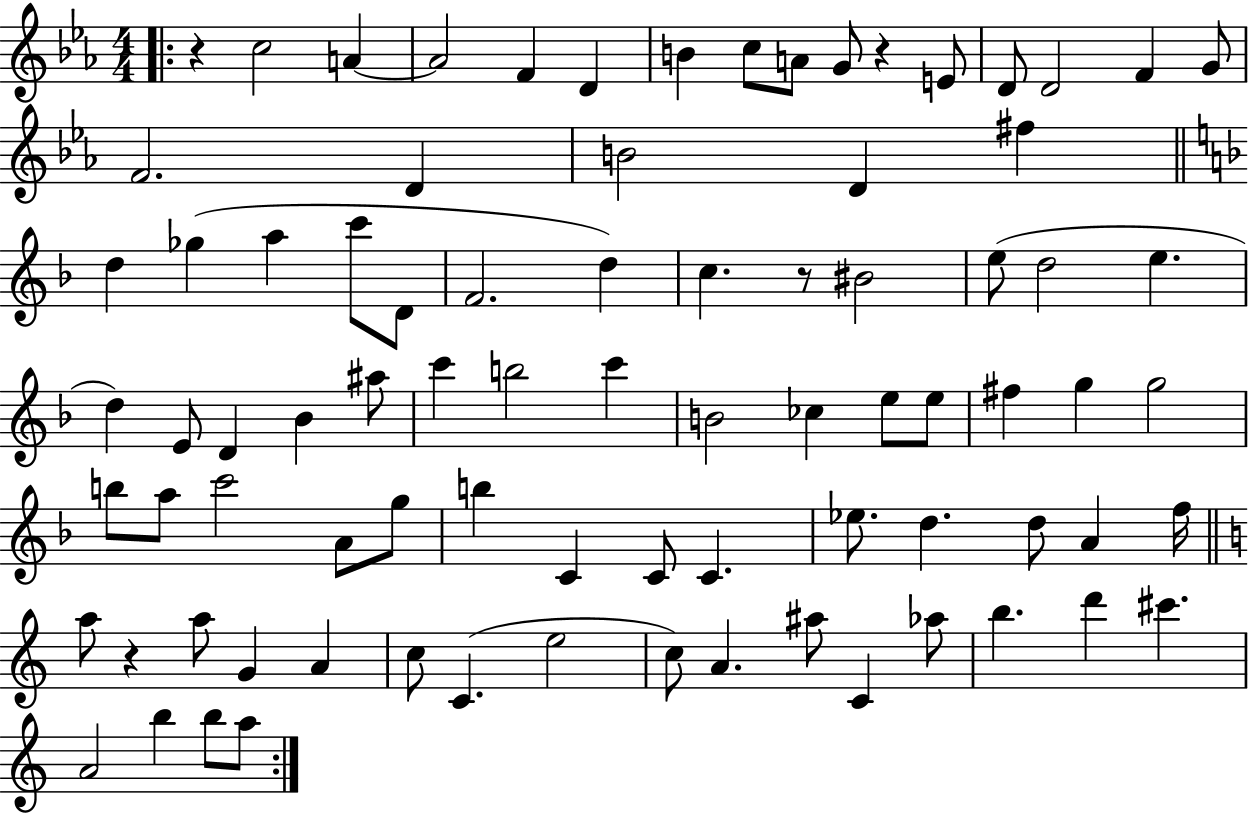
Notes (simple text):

R/q C5/h A4/q A4/h F4/q D4/q B4/q C5/e A4/e G4/e R/q E4/e D4/e D4/h F4/q G4/e F4/h. D4/q B4/h D4/q F#5/q D5/q Gb5/q A5/q C6/e D4/e F4/h. D5/q C5/q. R/e B#4/h E5/e D5/h E5/q. D5/q E4/e D4/q Bb4/q A#5/e C6/q B5/h C6/q B4/h Cb5/q E5/e E5/e F#5/q G5/q G5/h B5/e A5/e C6/h A4/e G5/e B5/q C4/q C4/e C4/q. Eb5/e. D5/q. D5/e A4/q F5/s A5/e R/q A5/e G4/q A4/q C5/e C4/q. E5/h C5/e A4/q. A#5/e C4/q Ab5/e B5/q. D6/q C#6/q. A4/h B5/q B5/e A5/e